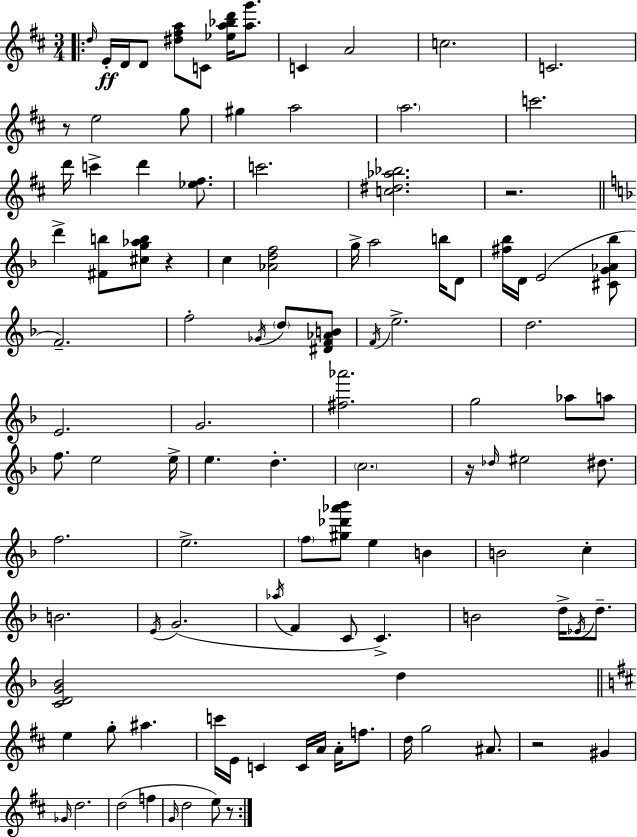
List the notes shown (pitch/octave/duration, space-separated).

{D5/s} E4/s D4/s D4/e [D#5,F#5,A5]/e C4/e [Eb5,A5,Bb5,D6]/s [A5,G6]/e. C4/q A4/h C5/h. C4/h. R/e E5/h G5/e G#5/q A5/h A5/h. C6/h. D6/s C6/q D6/q [Eb5,F#5]/e. C6/h. [C5,D#5,Ab5,Bb5]/h. R/h. D6/q [F#4,B5]/e [C#5,G5,Ab5,B5]/e R/q C5/q [Ab4,D5,F5]/h G5/s A5/h B5/s D4/e [F#5,Bb5]/s D4/s E4/h [C#4,G4,Ab4,Bb5]/e F4/h. F5/h {Gb4/s} D5/e [D#4,F4,Ab4,B4]/e {F4/s} E5/h. D5/h. E4/h. G4/h. [F#5,Ab6]/h. G5/h Ab5/e A5/e F5/e. E5/h E5/s E5/q. D5/q. C5/h. R/s {Db5/s} E#5/h D#5/e. F5/h. E5/h. F5/e [G#5,Db6,Ab6,Bb6]/e E5/q B4/q B4/h C5/q B4/h. {E4/s} G4/h. {Ab5/s} F4/q C4/e C4/q. B4/h D5/s {Eb4/s} D5/e. [C4,D4,G4,Bb4]/h D5/q E5/q G5/e A#5/q. C6/s E4/s C4/q C4/s A4/s A4/s F5/e. D5/s G5/h A#4/e. R/h G#4/q {Gb4/s} D5/h. D5/h F5/q {G4/s} D5/h E5/e R/e